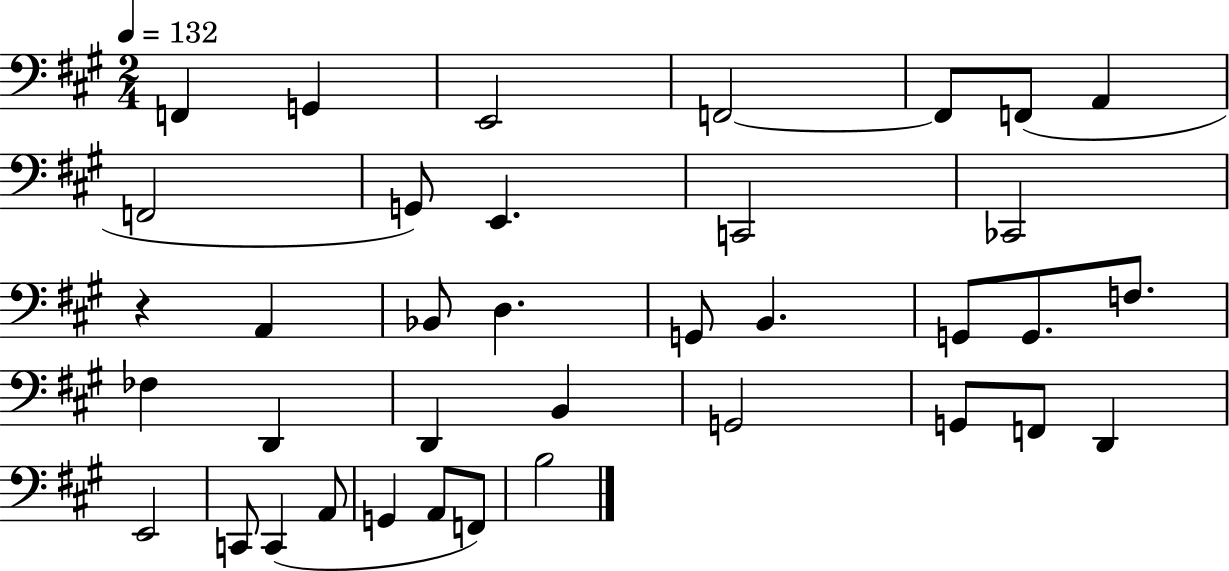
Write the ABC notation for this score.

X:1
T:
M:2/4
L:1/8
Q:1/4=132
K:A clef=bass
=F,,2 =G,,2 | E,,4 | =F,,4- | =F,, (=F,, A,,2 |
=F,,4 | =G,,) E,,3 | =C,,4 | _C,,4 |
z2 A,,2 | _B,, D,3 | =G,, B,,3 | =G,, =G,,3/2 =F,3/2 |
_F,2 D,,2 | D,,2 B,,2 | =G,,4 | =G,, =F,, D,,2 |
E,,4 | =C,, (=C,,2 A,, | =G,,2 A,, =F,,) | B,4 |]